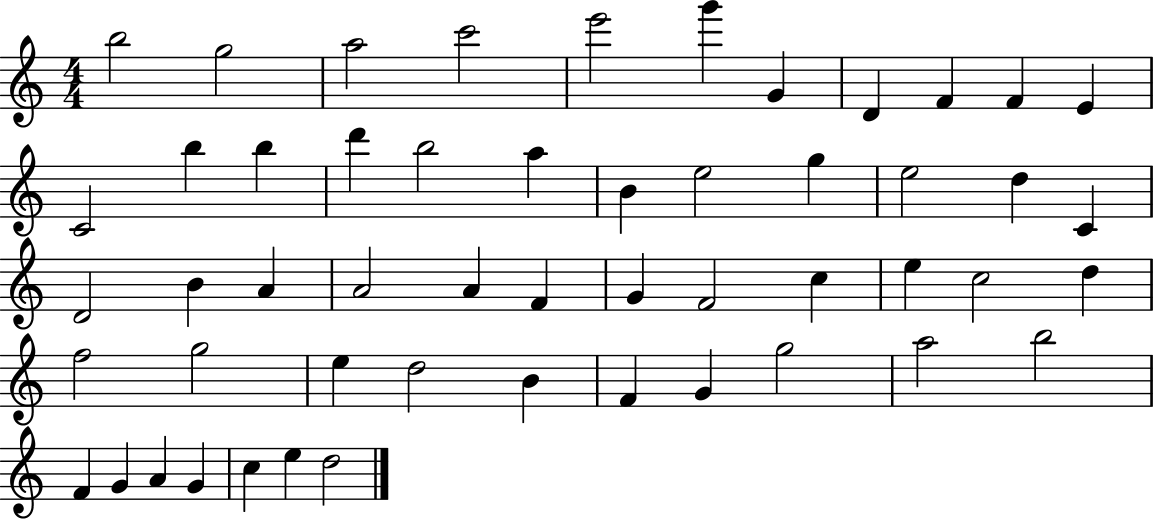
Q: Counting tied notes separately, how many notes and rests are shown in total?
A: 52